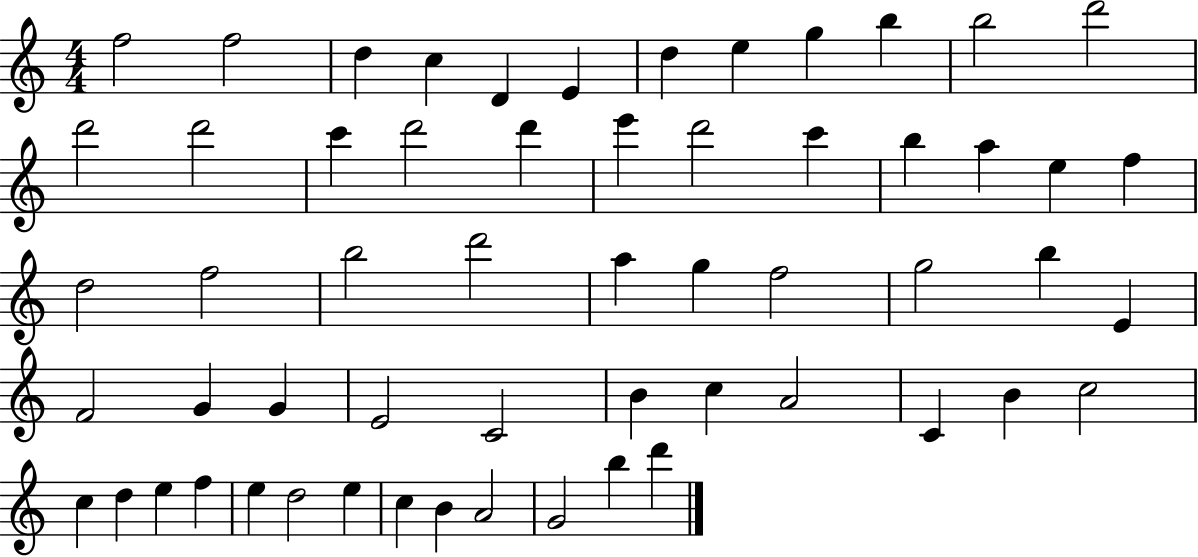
F5/h F5/h D5/q C5/q D4/q E4/q D5/q E5/q G5/q B5/q B5/h D6/h D6/h D6/h C6/q D6/h D6/q E6/q D6/h C6/q B5/q A5/q E5/q F5/q D5/h F5/h B5/h D6/h A5/q G5/q F5/h G5/h B5/q E4/q F4/h G4/q G4/q E4/h C4/h B4/q C5/q A4/h C4/q B4/q C5/h C5/q D5/q E5/q F5/q E5/q D5/h E5/q C5/q B4/q A4/h G4/h B5/q D6/q